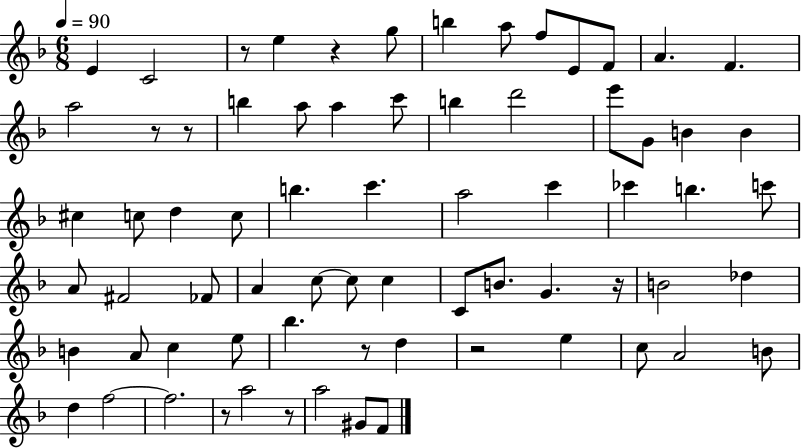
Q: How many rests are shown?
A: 9